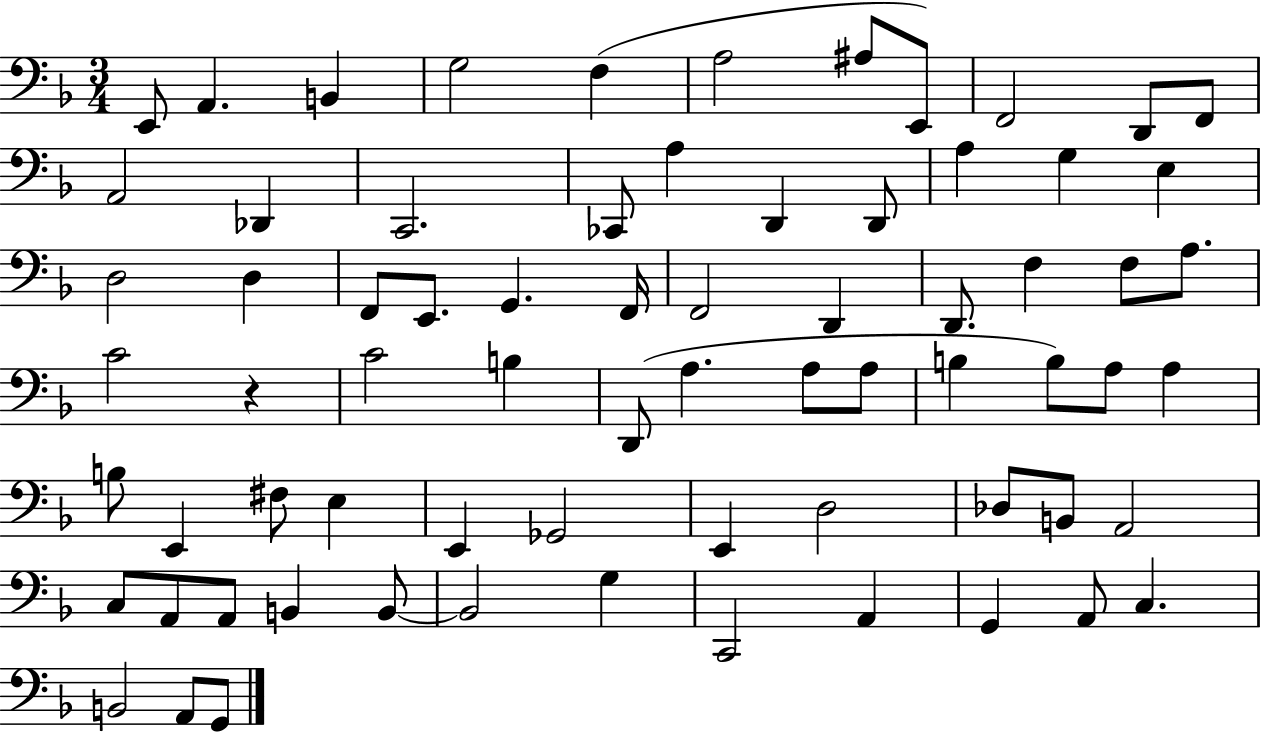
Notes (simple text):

E2/e A2/q. B2/q G3/h F3/q A3/h A#3/e E2/e F2/h D2/e F2/e A2/h Db2/q C2/h. Cb2/e A3/q D2/q D2/e A3/q G3/q E3/q D3/h D3/q F2/e E2/e. G2/q. F2/s F2/h D2/q D2/e. F3/q F3/e A3/e. C4/h R/q C4/h B3/q D2/e A3/q. A3/e A3/e B3/q B3/e A3/e A3/q B3/e E2/q F#3/e E3/q E2/q Gb2/h E2/q D3/h Db3/e B2/e A2/h C3/e A2/e A2/e B2/q B2/e B2/h G3/q C2/h A2/q G2/q A2/e C3/q. B2/h A2/e G2/e